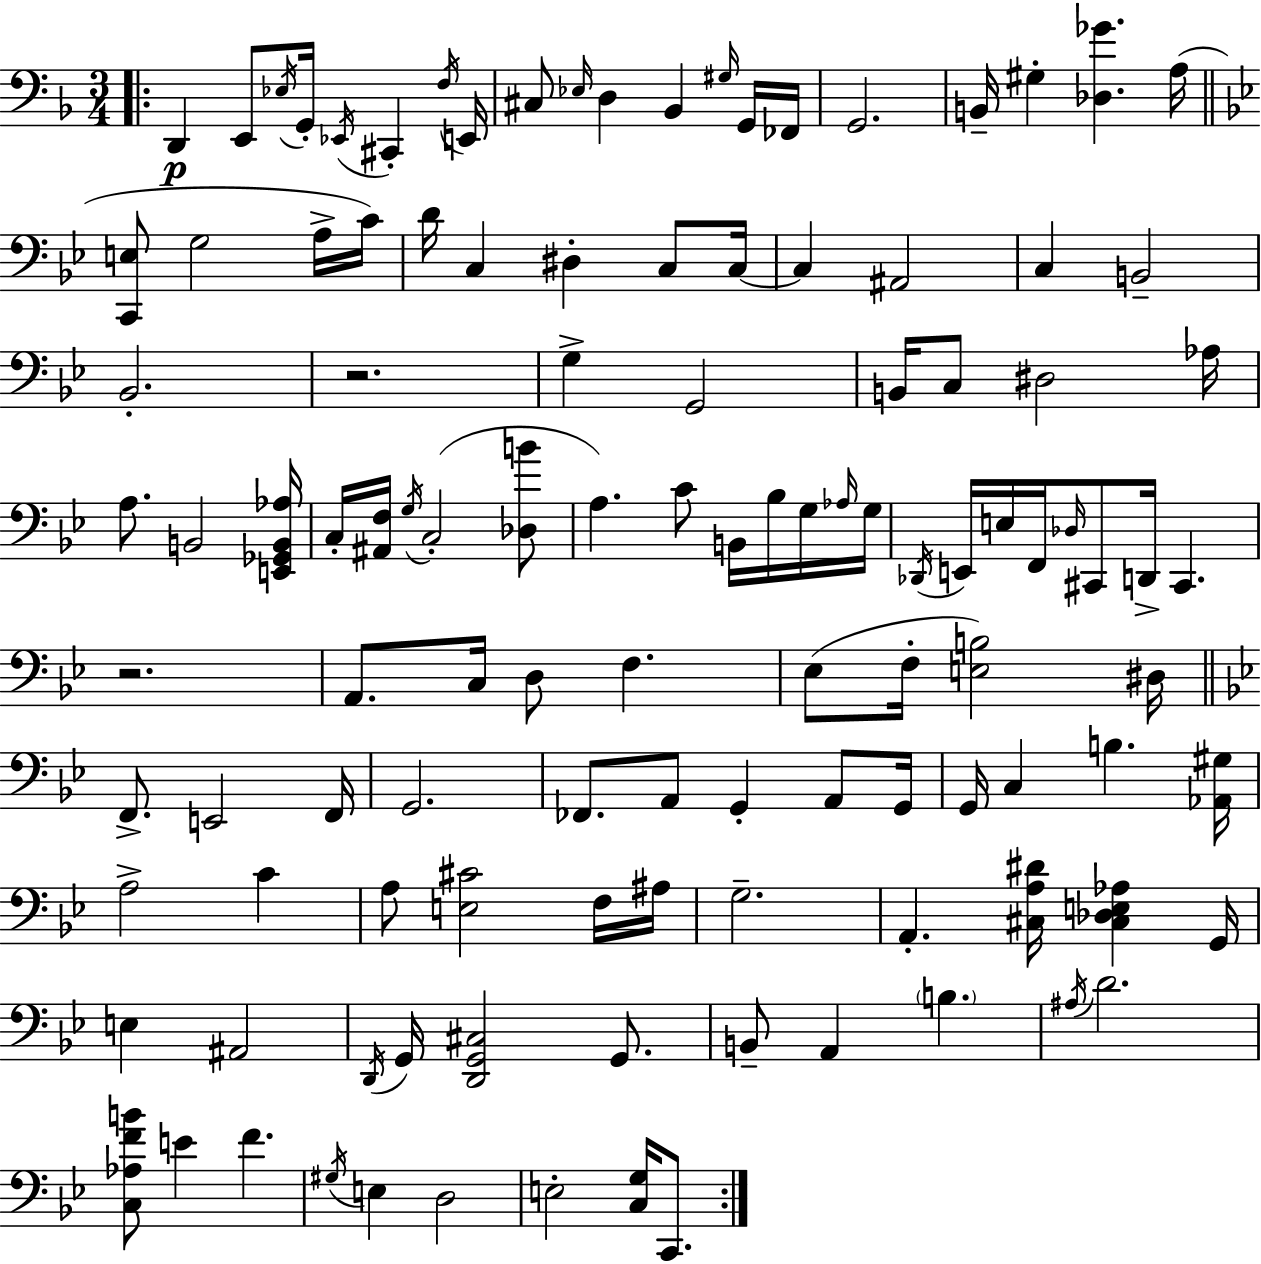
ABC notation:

X:1
T:
M:3/4
L:1/8
K:Dm clef=bass
|: !p!D,,2 E,, {/_E,/2} .G,,/2 {/_E,,/2} .^C,,2 {/F,/2} =E,,/2 | ^C, {_E,/2} D,2 B,,2 {^G,/2} =G,,/2 _F,,/2 | G,,6 | !tenuto!=B,,/2 .^G,2 [_D,_G]3 (A,/2 ||
K:Bb clef=bass
[C,,=E,] G,4 !accent!A,/2 C/2) | D/2 C,2 .^D,2 C, C,/2- | C,2 ^A,,4 | C,2 !tenuto!=B,,4 |
.B,,6 | z6 | !accent!G,2 G,,4 | =B,,/2 C, ^D,4 _A,/2 |
A,3/2 =B,,4 [=E,,_G,,=B,,_A,]/2 | .C,/2 [^A,,F,]/2 {/G,/2} (.C,4 [_D,=B] | A,3) C =B,,/2 _B,/2 G,/2 {_A,/2} G,/2 | {/_D,,/2} =E,,/2 =E,/2 F,,/2 {_D,/2} ^C,, !accent!=D,,/2 ^C,,3 |
z6 | A,,3/2 C,/2 D, F,3 | (E, .F,/2 [=E,=B,]4) ^D,/2 ||
K:Bb clef=bass
!accent!F,,3/2 =E,,4 F,,/2 | G,,6 | _F,,3/2 A,, .G,,2 A,, G,,/2 | G,,/2 C,2 =B,3 [_A,,^G,]/2 |
!accent!A,4 C2 | A, [=E,^C]4 F,/2 ^A,/2 | !tenuto!G,6 | .A,,3 [^C,A,^D]/2 [^C,_D,=E,_A,]2 G,,/2 |
=E,2 ^A,,4 | {/D,,/2} G,,/2 [D,,G,,^C,]4 G,,3/2 | !tenuto!=B,, A,,2 =B,3 | {/^A,/2} D6 |
[C,_A,F=B] =E2 F3 | {/^G,/2} =E,2 D,4 | .=E,4 [C,G,]/2 C,,3/2 :|